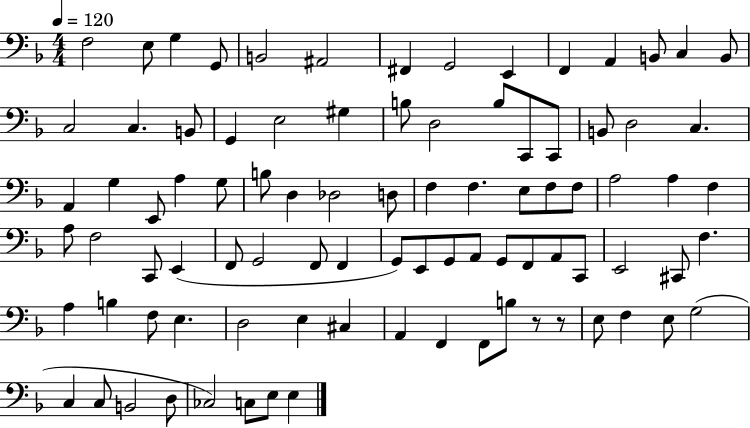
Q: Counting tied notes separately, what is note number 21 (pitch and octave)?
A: B3